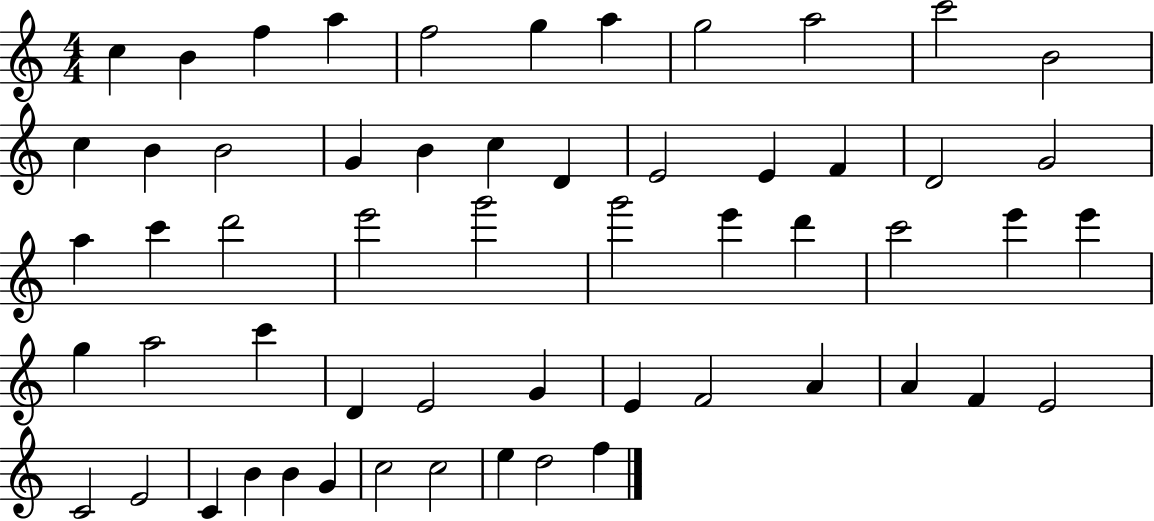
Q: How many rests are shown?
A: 0